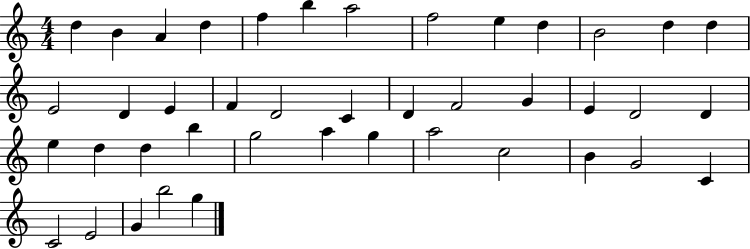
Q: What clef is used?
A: treble